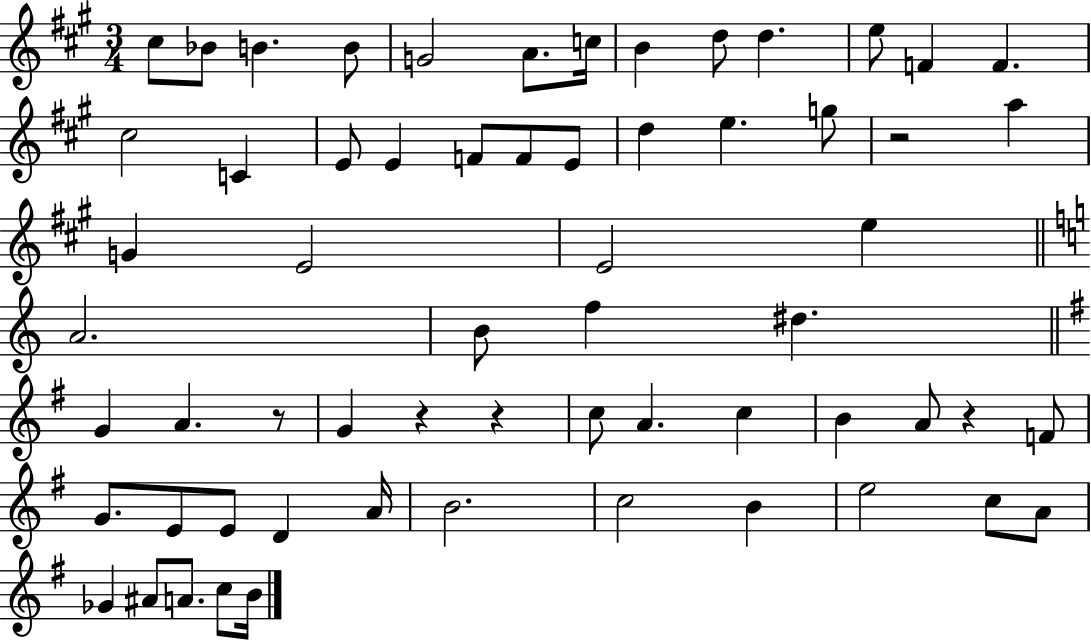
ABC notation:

X:1
T:
M:3/4
L:1/8
K:A
c _B =B3 =B | =G4 A3/2 =c/2 | B2 d d3 | e =F2 =F3 |
c4 =C2 | E E2 =F =F E | d2 e3 =g | z4 a2 |
=G2 E4 | E4 e2 ||
K:Am
A6 | B f2 ^d3 ||
K:Em
G2 A3 z | G2 z2 z2 | c A3 c2 | B2 A z2 =F |
G3/2 E E D2 A/2 | B6 | c4 B2 | e4 c A |
_G2 ^A =A3/2 c B/2 |]